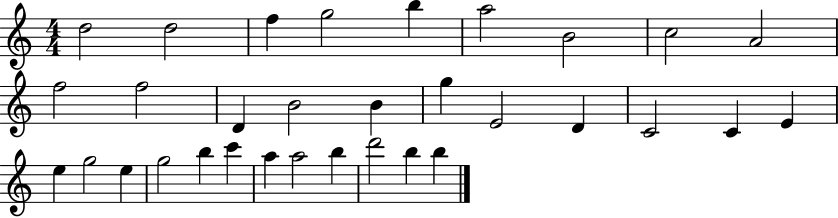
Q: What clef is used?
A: treble